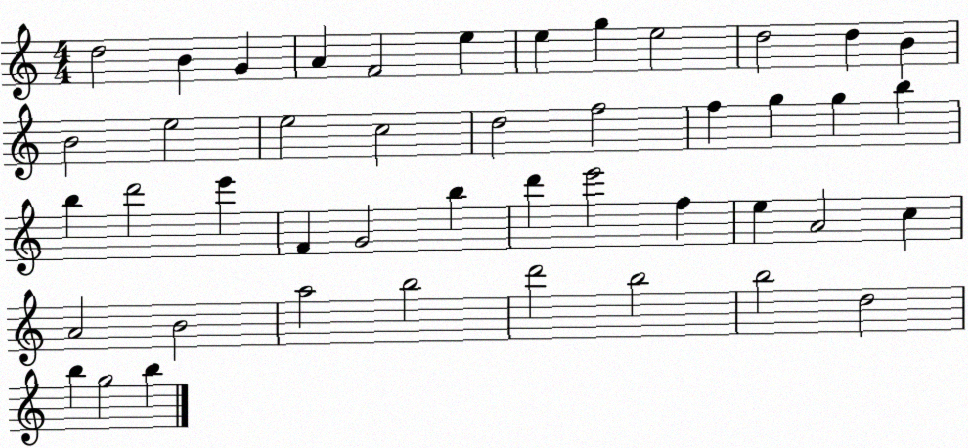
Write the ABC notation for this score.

X:1
T:
M:4/4
L:1/8
K:C
d4 B2 G2 | A2 F4 e2 | e2 g2 e4 | d4 d2 B2 |
B4 e4 | e4 c4 | d4 f4 | f2 g2 g2 b2 |
b2 d'4 e'2 | F2 G4 b2 | d'2 e'4 f2 | e2 A4 c2 |
A4 B4 | a4 b4 | d'4 b4 | b4 d4 |
b2 g4 b2 |]